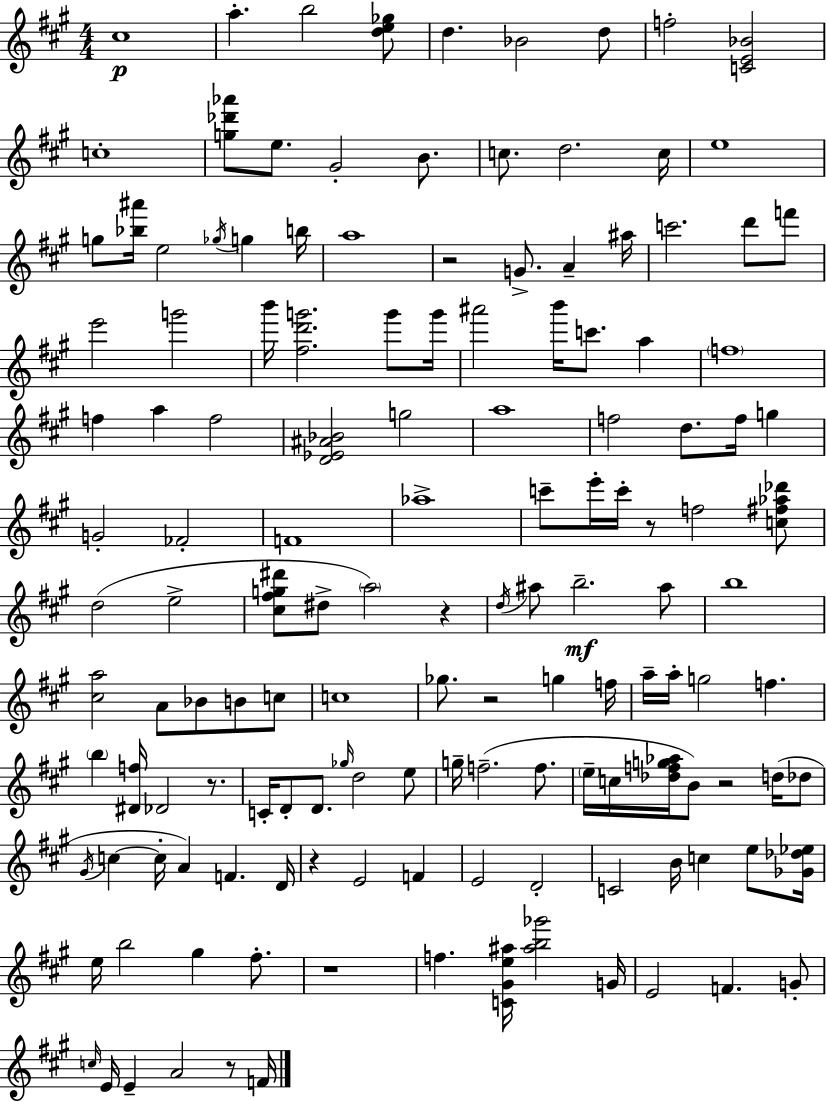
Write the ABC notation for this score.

X:1
T:
M:4/4
L:1/8
K:A
!p!c8 | .a3 b4 [de_g] | d3 _B4 d | .=f4 [=CE_B]4 |
.=c8 | [=g_d'_a'] e3/2 .^G4 B3/2 | =c3/2 d6 =c/2 | e8 |
=g [_b^a']/2 e4 {/_g/2} =g2 =b/2 | a8 | z4 !accent!=G3/2 !tenuto!A2 ^a/2 | =c'6 d' =f' |
e'4 =g'4 | b'/2 [fd'=g']6 =g' =g'/2 | ^a'4 b'/2 =c'3/2 =a2 | =f8 |
=f2 a2 =f4 | [D_E^A_B]4 =g4 | a8 | =f4 d3/2 =f/2 =g2 |
.=G4 ._F4 | =F8 | !accent!_a8 | !tenuto!=c' .e'/2 .=c'/2 z =f4 [=c^f_a_d'] |
(d4 !accent!e4 | [cf=g^d'] !accent!^d a4) z2 | {/d/2} ^a !mf!!tenuto!b6 ^a | b8 |
[ca]4 A _B =B =c | =c8 | _g3/2 z4 =g2 =f/2 | !tenuto!a/2 .a/2 =g4 =f3 |
b2 [^D=f]/2 _D4 z3/2 | .=C/2 .D D3/2 {_g/2} d4 e | !tenuto!=g/2 (!tenuto!=f6 =f3/2 | !tenuto!e/2 =c/2 [_d=f=g_a]/2 B) z4 (=d/2 _d |
{/G/2} =c2- .=c/2 A2) =F3 D/2 | z2 E4 =F2 | E4 .D4 | =C4 B/2 =c2 e [_G_d_e]/2 |
e/2 b4 g2 .f3/2 | z8 | =f3 [=CGe^a]/2 [^ab_g']4 =G/2 | E4 =F3 .=G |
{=c/2} E/2 !tenuto!E2 A4 z =F/2 |]